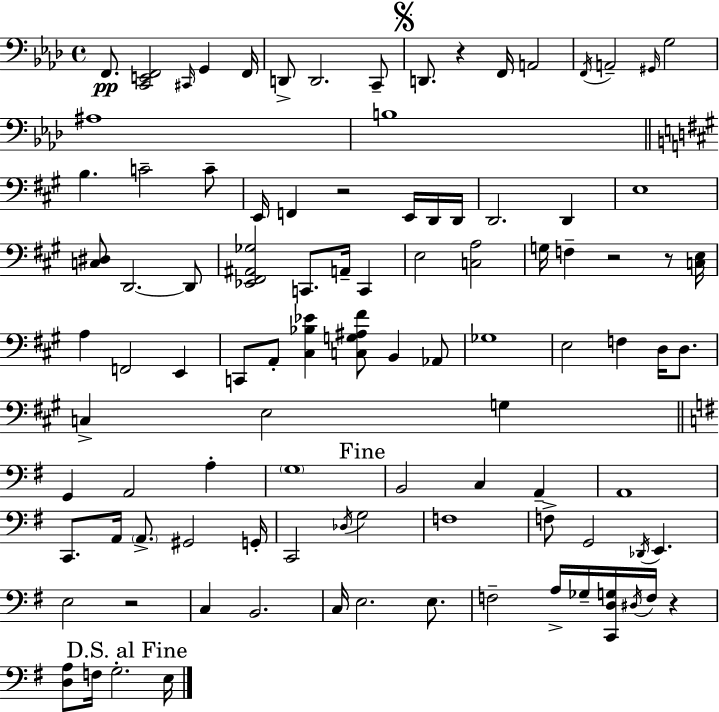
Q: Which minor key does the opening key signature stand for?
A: F minor